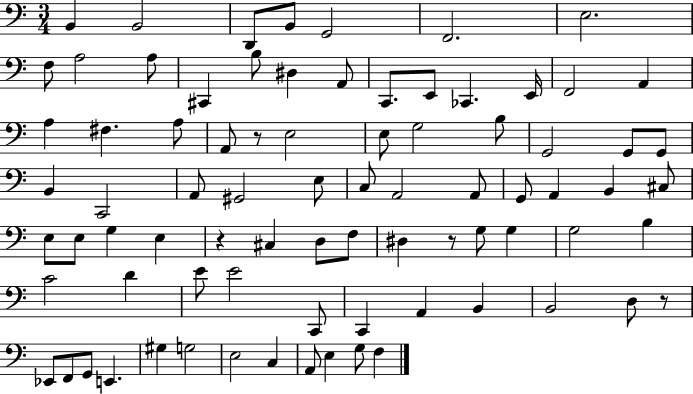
B2/q B2/h D2/e B2/e G2/h F2/h. E3/h. F3/e A3/h A3/e C#2/q B3/e D#3/q A2/e C2/e. E2/e Cb2/q. E2/s F2/h A2/q A3/q F#3/q. A3/e A2/e R/e E3/h E3/e G3/h B3/e G2/h G2/e G2/e B2/q C2/h A2/e G#2/h E3/e C3/e A2/h A2/e G2/e A2/q B2/q C#3/e E3/e E3/e G3/q E3/q R/q C#3/q D3/e F3/e D#3/q R/e G3/e G3/q G3/h B3/q C4/h D4/q E4/e E4/h C2/e C2/q A2/q B2/q B2/h D3/e R/e Eb2/e F2/e G2/e E2/q. G#3/q G3/h E3/h C3/q A2/e E3/q G3/e F3/q